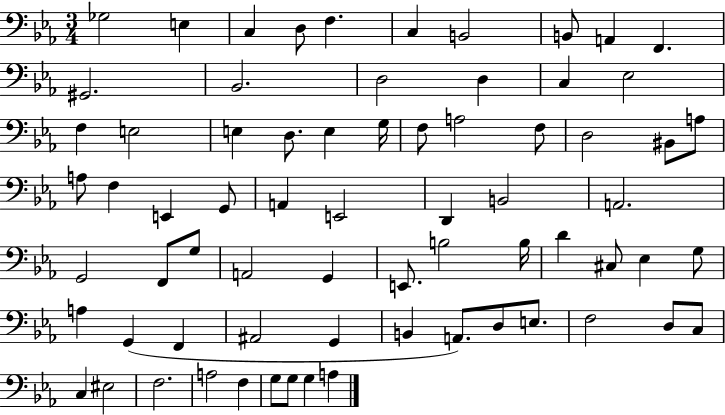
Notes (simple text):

Gb3/h E3/q C3/q D3/e F3/q. C3/q B2/h B2/e A2/q F2/q. G#2/h. Bb2/h. D3/h D3/q C3/q Eb3/h F3/q E3/h E3/q D3/e. E3/q G3/s F3/e A3/h F3/e D3/h B#2/e A3/e A3/e F3/q E2/q G2/e A2/q E2/h D2/q B2/h A2/h. G2/h F2/e G3/e A2/h G2/q E2/e. B3/h B3/s D4/q C#3/e Eb3/q G3/e A3/q G2/q F2/q A#2/h G2/q B2/q A2/e. D3/e E3/e. F3/h D3/e C3/e C3/q E#3/h F3/h. A3/h F3/q G3/e G3/e G3/q A3/q